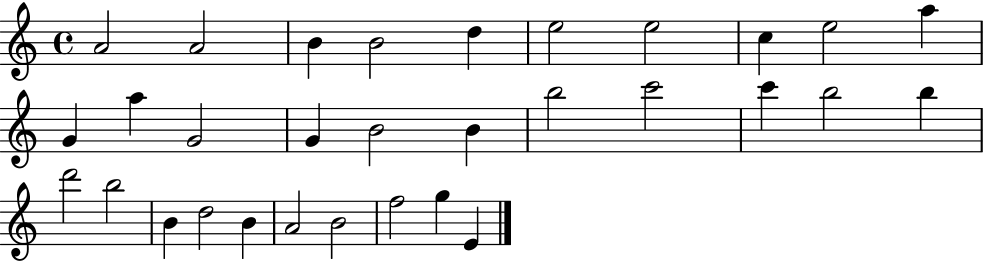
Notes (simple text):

A4/h A4/h B4/q B4/h D5/q E5/h E5/h C5/q E5/h A5/q G4/q A5/q G4/h G4/q B4/h B4/q B5/h C6/h C6/q B5/h B5/q D6/h B5/h B4/q D5/h B4/q A4/h B4/h F5/h G5/q E4/q